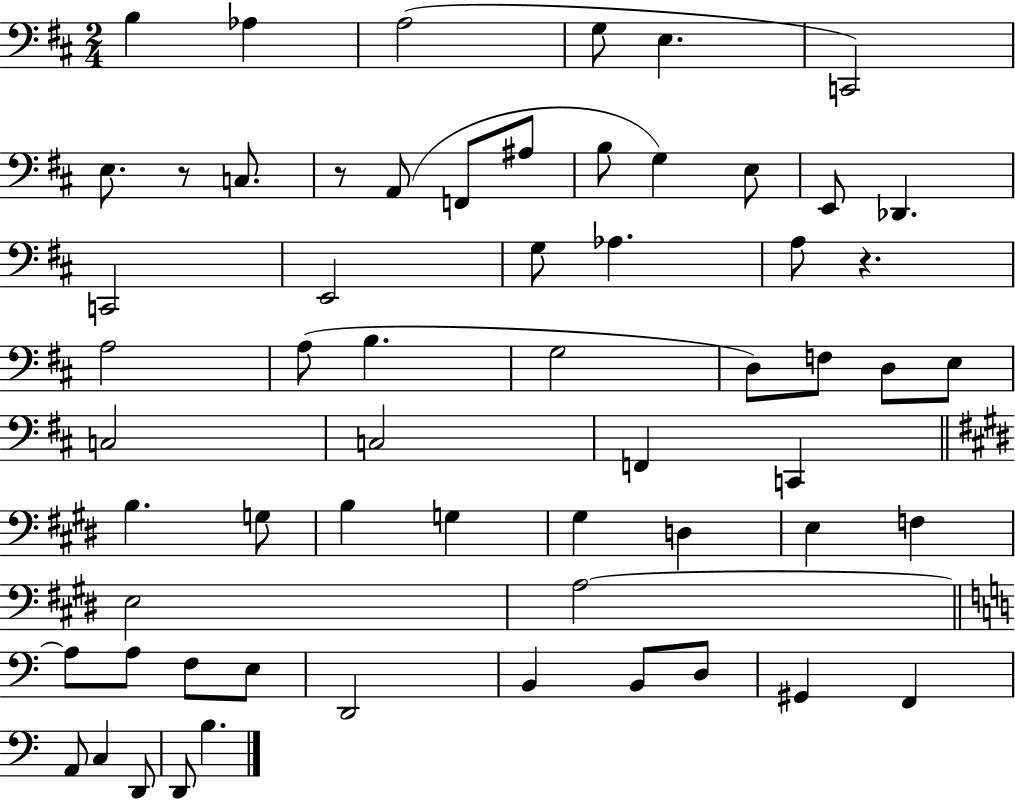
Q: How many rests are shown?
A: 3